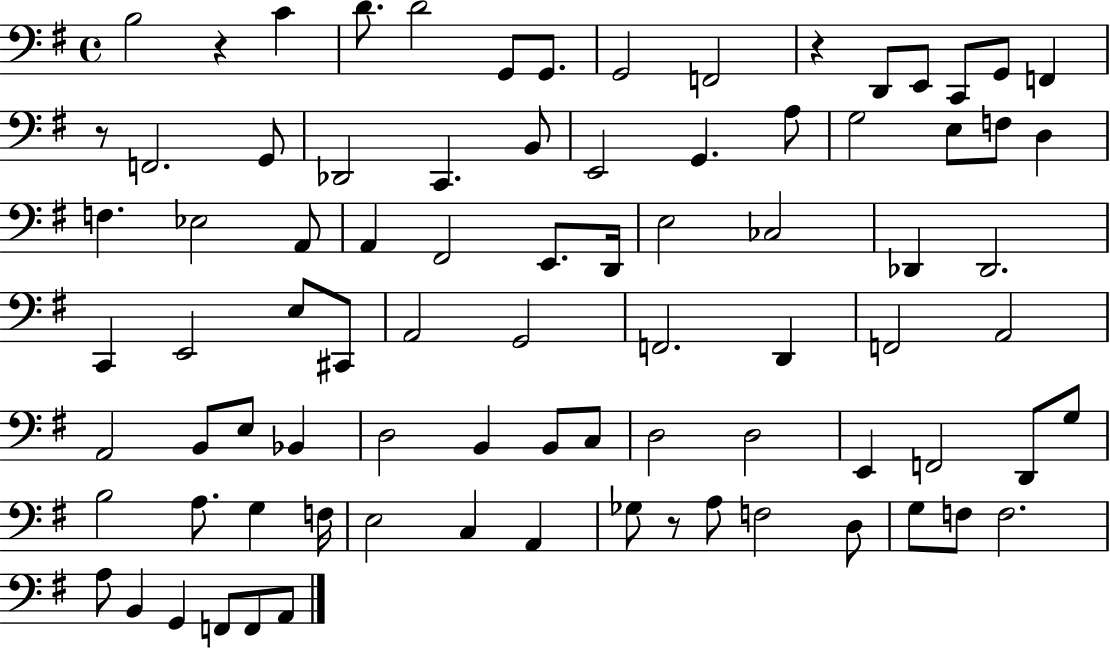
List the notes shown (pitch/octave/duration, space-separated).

B3/h R/q C4/q D4/e. D4/h G2/e G2/e. G2/h F2/h R/q D2/e E2/e C2/e G2/e F2/q R/e F2/h. G2/e Db2/h C2/q. B2/e E2/h G2/q. A3/e G3/h E3/e F3/e D3/q F3/q. Eb3/h A2/e A2/q F#2/h E2/e. D2/s E3/h Cb3/h Db2/q Db2/h. C2/q E2/h E3/e C#2/e A2/h G2/h F2/h. D2/q F2/h A2/h A2/h B2/e E3/e Bb2/q D3/h B2/q B2/e C3/e D3/h D3/h E2/q F2/h D2/e G3/e B3/h A3/e. G3/q F3/s E3/h C3/q A2/q Gb3/e R/e A3/e F3/h D3/e G3/e F3/e F3/h. A3/e B2/q G2/q F2/e F2/e A2/e